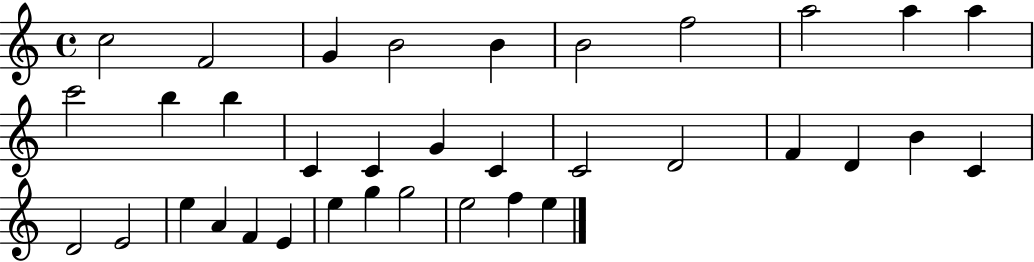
C5/h F4/h G4/q B4/h B4/q B4/h F5/h A5/h A5/q A5/q C6/h B5/q B5/q C4/q C4/q G4/q C4/q C4/h D4/h F4/q D4/q B4/q C4/q D4/h E4/h E5/q A4/q F4/q E4/q E5/q G5/q G5/h E5/h F5/q E5/q